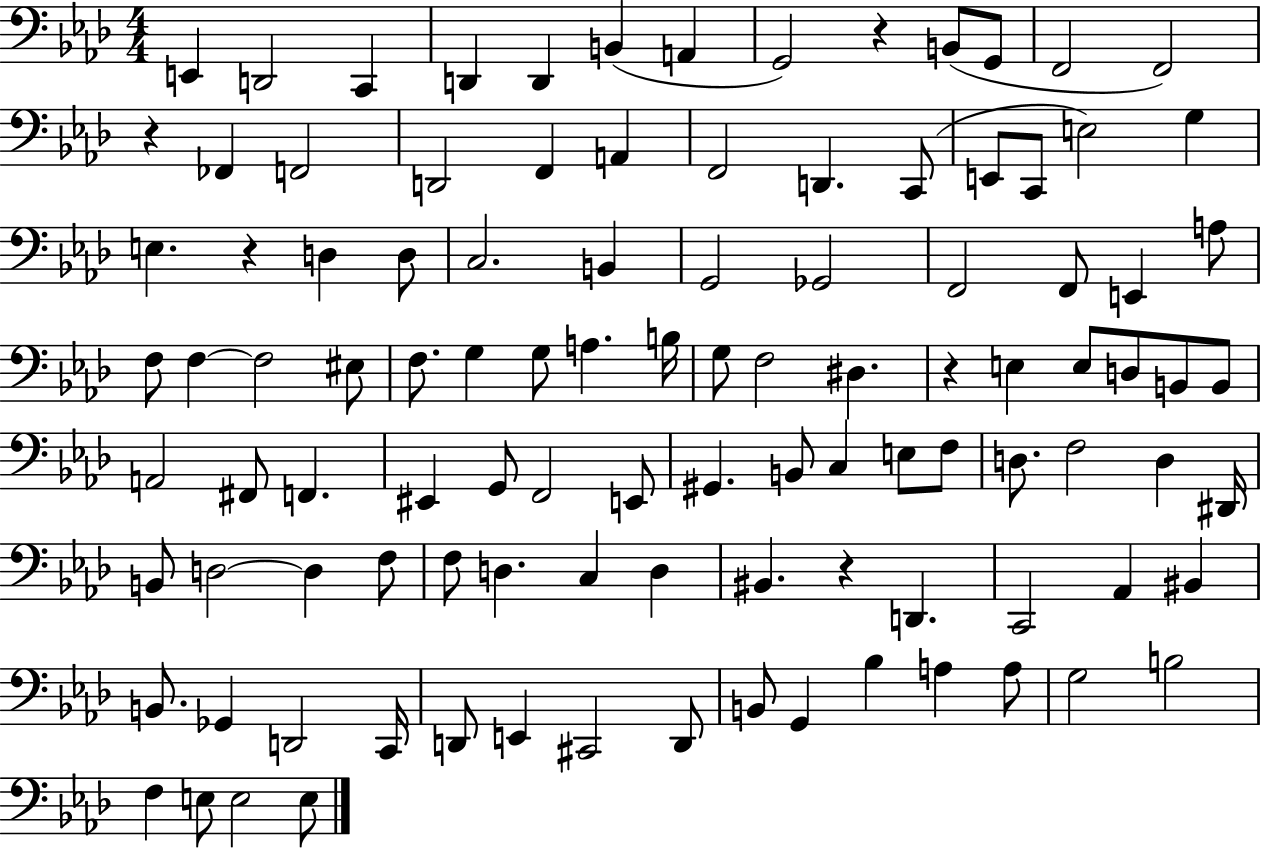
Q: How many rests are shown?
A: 5